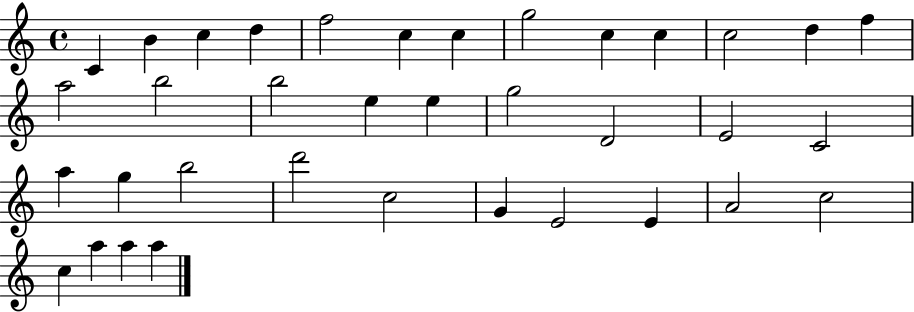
{
  \clef treble
  \time 4/4
  \defaultTimeSignature
  \key c \major
  c'4 b'4 c''4 d''4 | f''2 c''4 c''4 | g''2 c''4 c''4 | c''2 d''4 f''4 | \break a''2 b''2 | b''2 e''4 e''4 | g''2 d'2 | e'2 c'2 | \break a''4 g''4 b''2 | d'''2 c''2 | g'4 e'2 e'4 | a'2 c''2 | \break c''4 a''4 a''4 a''4 | \bar "|."
}